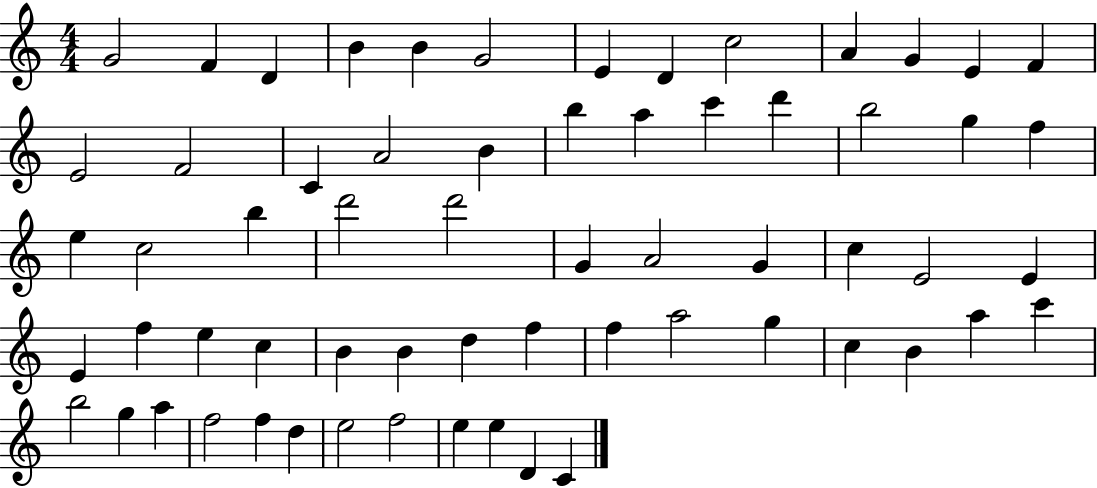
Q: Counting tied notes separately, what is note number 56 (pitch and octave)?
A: F5